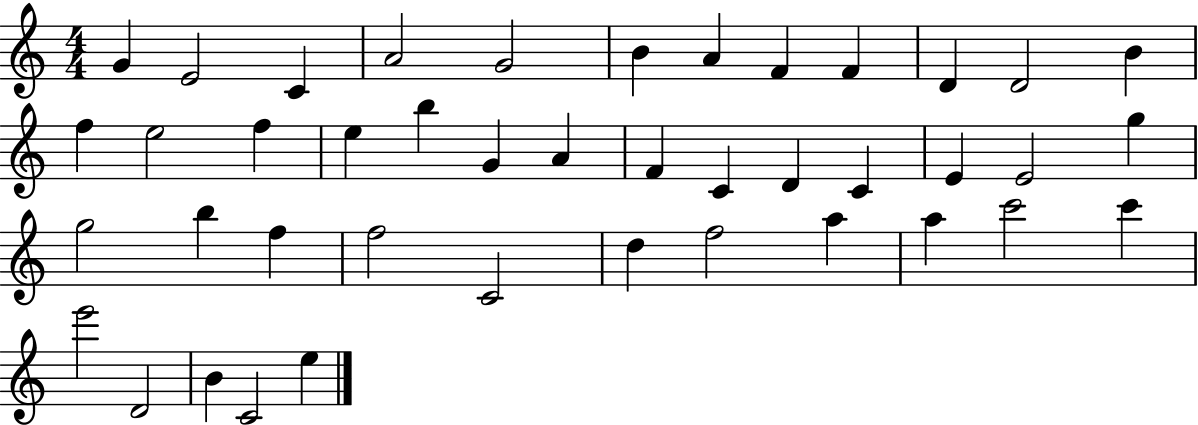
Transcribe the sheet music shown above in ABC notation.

X:1
T:
M:4/4
L:1/8
K:C
G2 E4 C2 | A4 G4 | B2 A2 F2 F2 | D2 D4 B2 |
f2 e4 f2 | e2 b2 G2 A2 | F2 C2 D2 C2 | E2 E4 g2 |
g4 b2 f2 | f4 C4 | d2 f4 a2 | a2 c'4 c'2 |
e'4 D4 | B2 C4 e2 |]